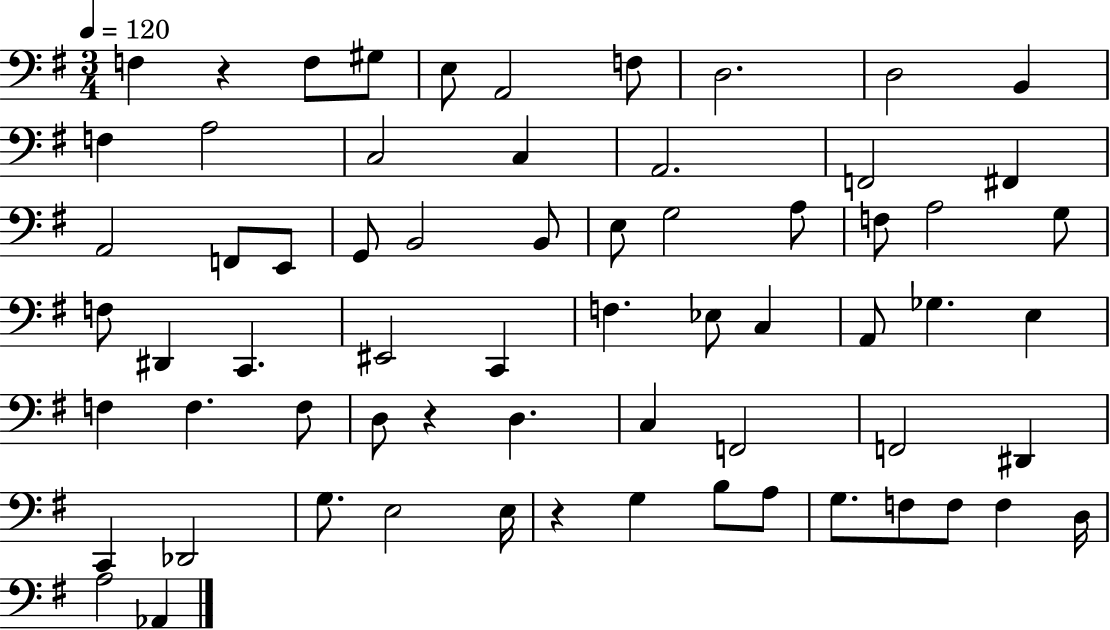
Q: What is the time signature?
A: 3/4